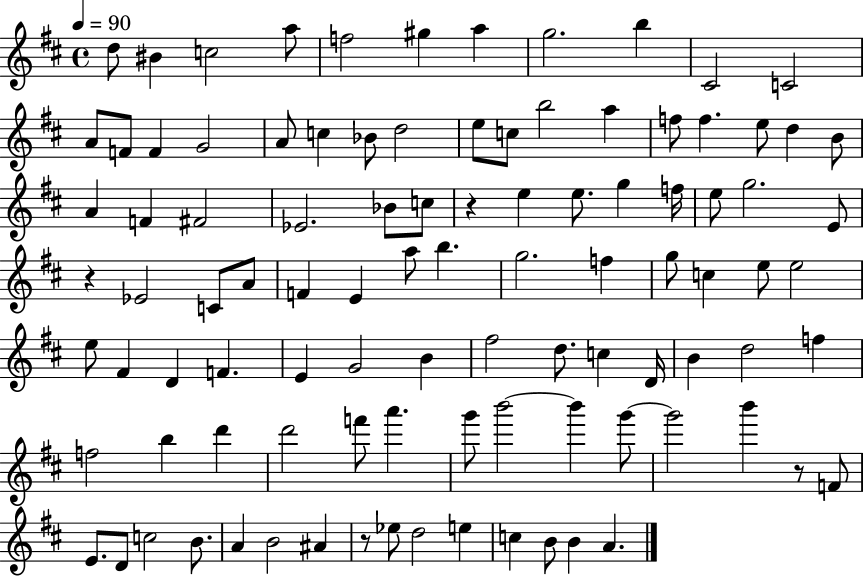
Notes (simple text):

D5/e B#4/q C5/h A5/e F5/h G#5/q A5/q G5/h. B5/q C#4/h C4/h A4/e F4/e F4/q G4/h A4/e C5/q Bb4/e D5/h E5/e C5/e B5/h A5/q F5/e F5/q. E5/e D5/q B4/e A4/q F4/q F#4/h Eb4/h. Bb4/e C5/e R/q E5/q E5/e. G5/q F5/s E5/e G5/h. E4/e R/q Eb4/h C4/e A4/e F4/q E4/q A5/e B5/q. G5/h. F5/q G5/e C5/q E5/e E5/h E5/e F#4/q D4/q F4/q. E4/q G4/h B4/q F#5/h D5/e. C5/q D4/s B4/q D5/h F5/q F5/h B5/q D6/q D6/h F6/e A6/q. G6/e B6/h B6/q G6/e G6/h B6/q R/e F4/e E4/e. D4/e C5/h B4/e. A4/q B4/h A#4/q R/e Eb5/e D5/h E5/q C5/q B4/e B4/q A4/q.